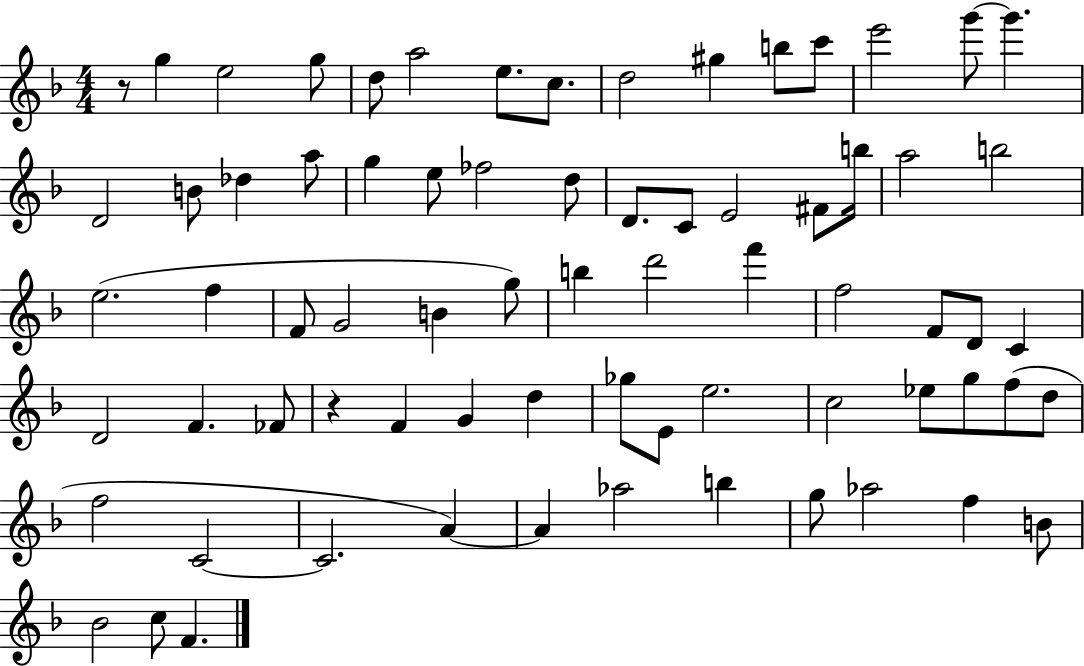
X:1
T:
M:4/4
L:1/8
K:F
z g2 e4 g | d a4 e3/2 c3/2 | d4 ^g2 =b c' | e'4 g'- g'3 |
D4 =B _d2 a | g2 e _f4 d | D3/2 C E4 ^F =b/2 | a4 =b4 |
(e6 f2 | F G4 =B2 g) | =b2 d'4 f'2 | f4 F D C2 |
D4 F3 _F | z2 F2 G2 d2 | _g E e6 | c4 _e g (f d |
f4 C4- | C6 A2-) | A2 _a4 =b2 | g _a4 f2 =B |
B4 c F3 |]